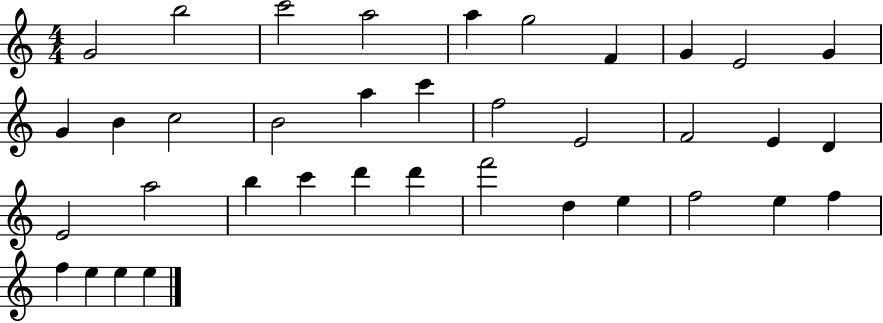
X:1
T:
M:4/4
L:1/8
K:C
G4 b4 | c'4 a4 | a2 g4 F2 | G2 E4 G2 |
G2 B2 c4 | B4 a2 c'2 | f4 E4 | F4 E2 D2 |
E4 a4 | b2 c'2 d'2 d'2 | f'4 d2 e2 | f4 e2 f2 |
f2 e2 e2 e2 |]